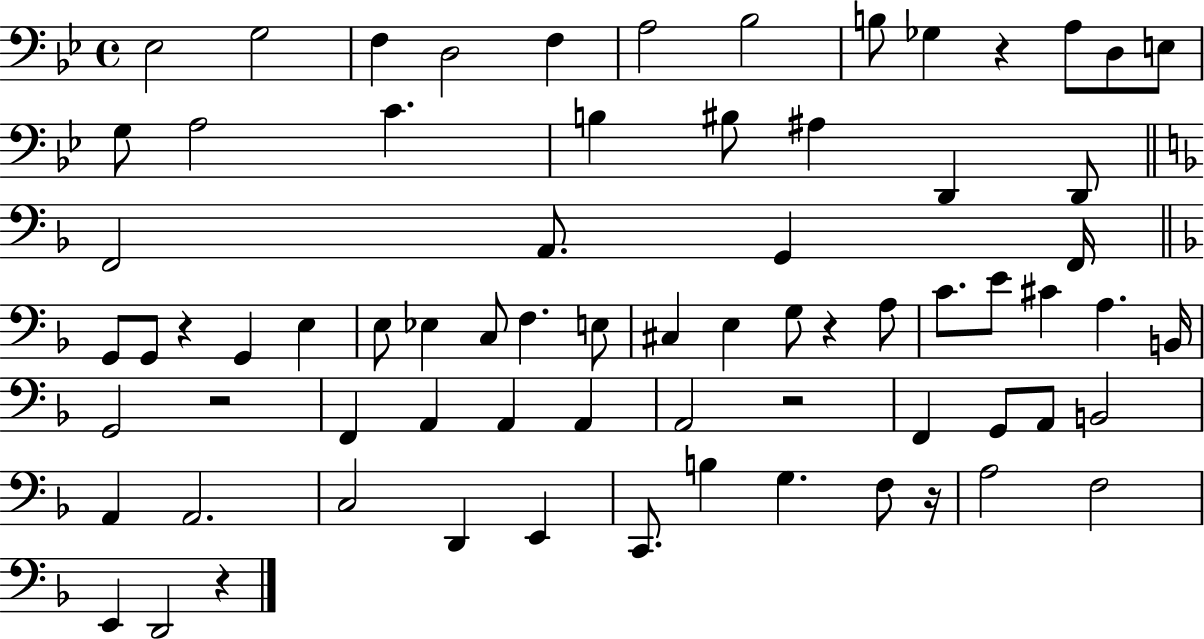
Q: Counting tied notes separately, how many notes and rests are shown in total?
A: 72